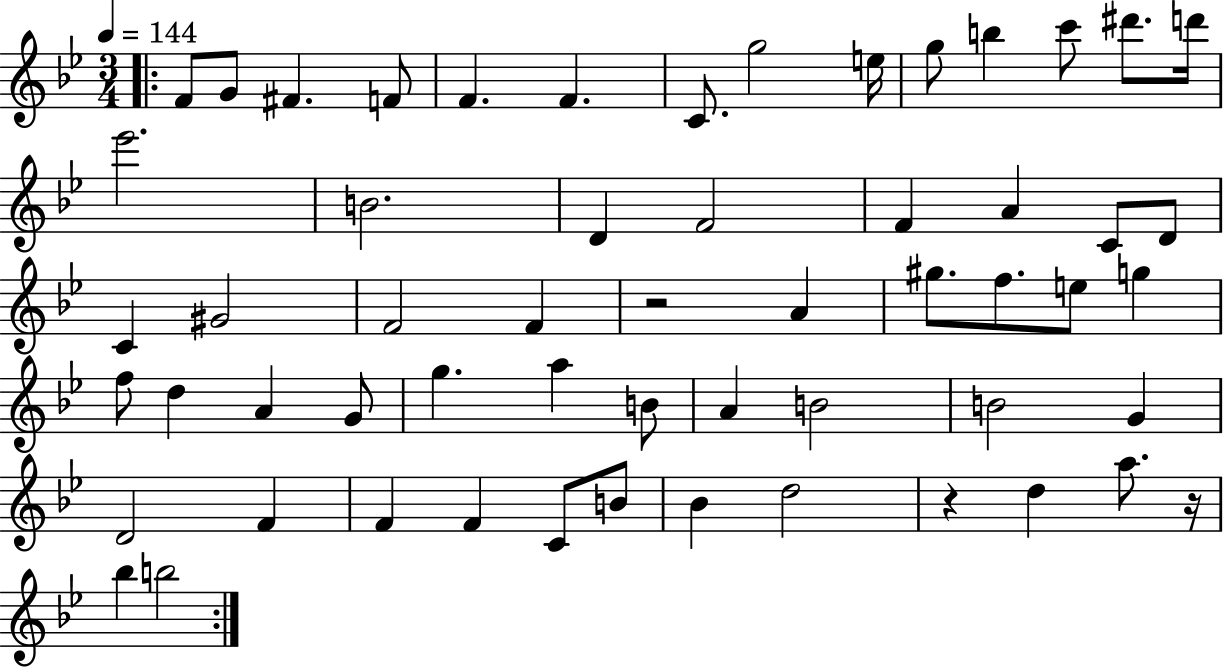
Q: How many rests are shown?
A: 3